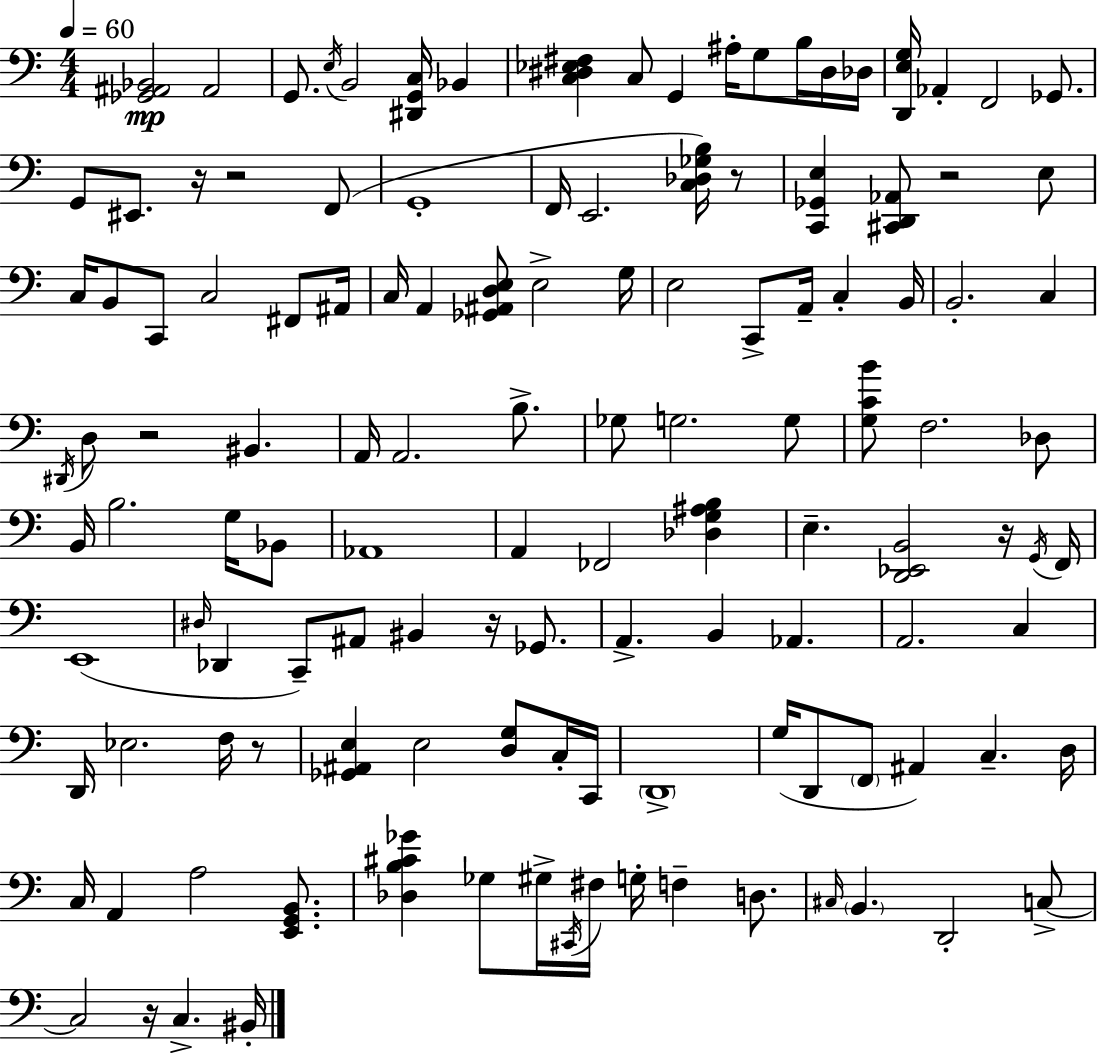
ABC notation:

X:1
T:
M:4/4
L:1/8
Q:1/4=60
K:Am clef=bass
!mp![_G,,^A,,_B,,]4 ^A,,4 | G,,3/2 {/E,/2} B,,4 [^D,,G,,C,]/2 _B,,2 | [C,^D,_E,^F,]2 C, G,,2 .^A,/2 G, B,/2 ^D,/2 _D,/2 | [D,,E,G,]/2 ._A,,2 F,,4 _G,,3/2 |
G,, ^E,,3/2 z/2 z4 (F,, | .G,,8 | F,,/2 E,,6 [C,_D,_G,B,]/2) z | [C,,_G,,E,]2 [^C,,D,,_A,,] z4 E, |
C,/2 B,, C,, C,4 ^F,, ^A,,/2 | C,/2 A,,2 [_G,,^A,,D,E,] !accent!E,4 =G,/2 | E,4 !accent!C,, !tenuto!A,,/2 .C,2 B,,/2 | .B,,6 C,2 |
{/^D,,/2} =D, z4 ^B,,3 | A,,/2 A,,6 !accent!B,3/2 | _G, =G,6 =G, | [G,CB] F,6 _D, |
B,,/2 B,6 G,/2 _B,, | _A,,8 | A,,2 _F,,4 [_D,G,^A,B,]2 | !tenuto!E,3 [D,,_E,,B,,]4 z/2 {/G,,/2} F,,/2 |
(E,,8 | {^D,/2} _D,,2 !tenuto!C,,) ^A,, ^B,,2 z/2 _G,,3/2 | !accent!A,,3 B,,2 _A,,3 | A,,6 C,2 |
D,,/2 _E,6 F,/2 z | [_G,,^A,,E,]2 E,4 [D,=G,] .C,/2 C,,/2 | !accent!D,,8 | (G,/2 D,, F,, ^A,,2) !tenuto!C,3 D,/2 |
C,/2 A,,2 A,4 [E,,G,,B,,]3/2 | [_D,B,^C_G]2 _G, !accent!^G,/2 {/^C,,/2} ^F,/2 .=G,/2 !tenuto!=F,2 =D,3/2 | {^C,/2} B,,3 .D,,4 !accent!=C,- | C,4 z/2 !accent!C,3 .^B,,/2 |]